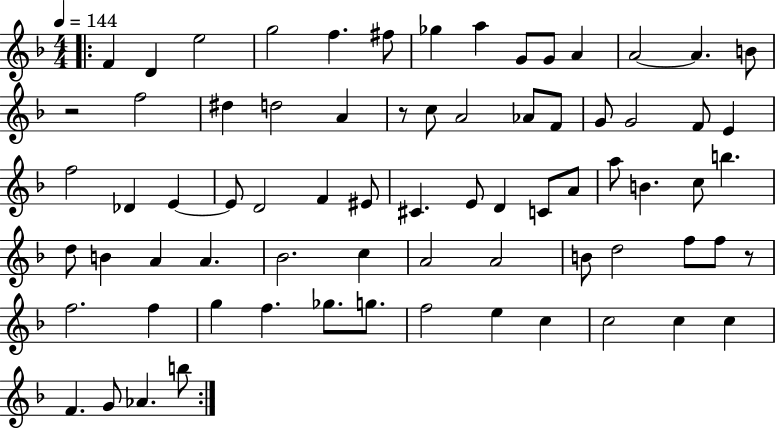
F4/q D4/q E5/h G5/h F5/q. F#5/e Gb5/q A5/q G4/e G4/e A4/q A4/h A4/q. B4/e R/h F5/h D#5/q D5/h A4/q R/e C5/e A4/h Ab4/e F4/e G4/e G4/h F4/e E4/q F5/h Db4/q E4/q E4/e D4/h F4/q E#4/e C#4/q. E4/e D4/q C4/e A4/e A5/e B4/q. C5/e B5/q. D5/e B4/q A4/q A4/q. Bb4/h. C5/q A4/h A4/h B4/e D5/h F5/e F5/e R/e F5/h. F5/q G5/q F5/q. Gb5/e. G5/e. F5/h E5/q C5/q C5/h C5/q C5/q F4/q. G4/e Ab4/q. B5/e